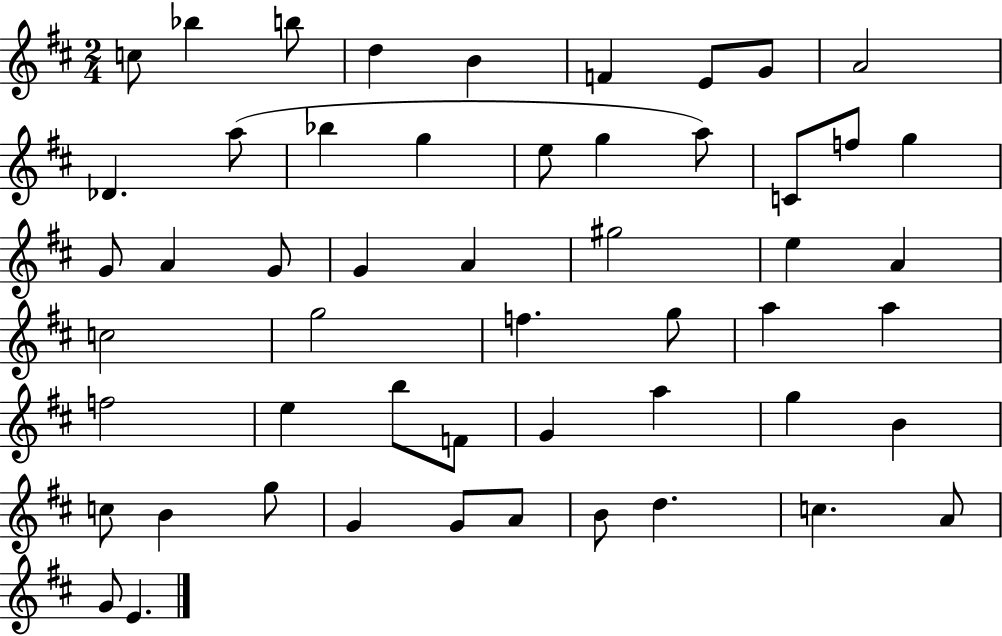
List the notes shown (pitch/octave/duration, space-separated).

C5/e Bb5/q B5/e D5/q B4/q F4/q E4/e G4/e A4/h Db4/q. A5/e Bb5/q G5/q E5/e G5/q A5/e C4/e F5/e G5/q G4/e A4/q G4/e G4/q A4/q G#5/h E5/q A4/q C5/h G5/h F5/q. G5/e A5/q A5/q F5/h E5/q B5/e F4/e G4/q A5/q G5/q B4/q C5/e B4/q G5/e G4/q G4/e A4/e B4/e D5/q. C5/q. A4/e G4/e E4/q.